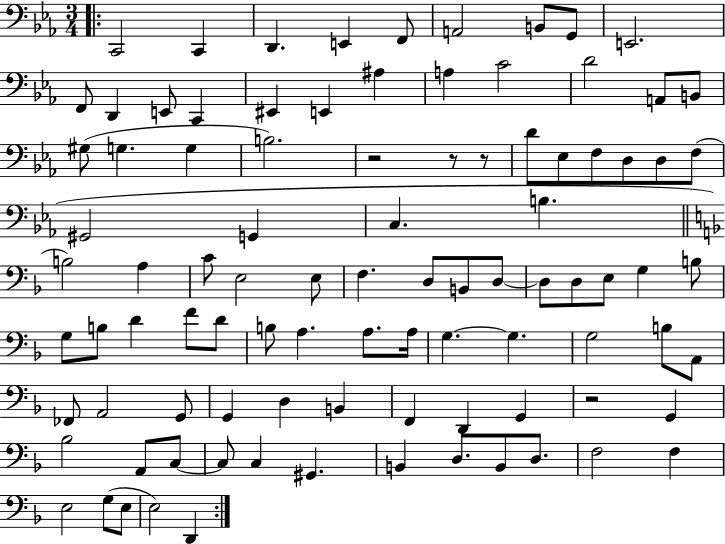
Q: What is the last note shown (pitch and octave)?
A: D2